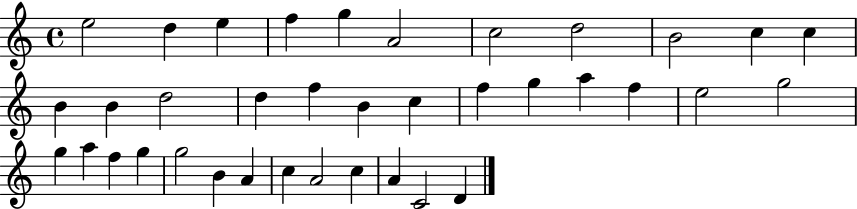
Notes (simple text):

E5/h D5/q E5/q F5/q G5/q A4/h C5/h D5/h B4/h C5/q C5/q B4/q B4/q D5/h D5/q F5/q B4/q C5/q F5/q G5/q A5/q F5/q E5/h G5/h G5/q A5/q F5/q G5/q G5/h B4/q A4/q C5/q A4/h C5/q A4/q C4/h D4/q